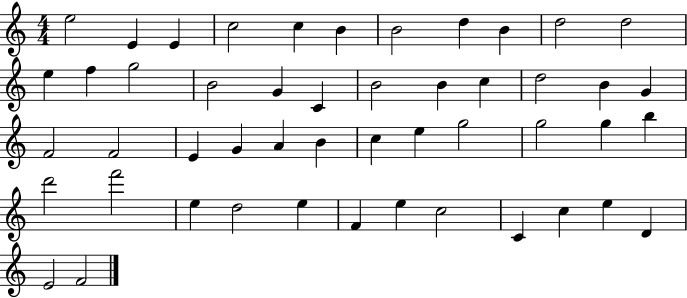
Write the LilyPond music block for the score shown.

{
  \clef treble
  \numericTimeSignature
  \time 4/4
  \key c \major
  e''2 e'4 e'4 | c''2 c''4 b'4 | b'2 d''4 b'4 | d''2 d''2 | \break e''4 f''4 g''2 | b'2 g'4 c'4 | b'2 b'4 c''4 | d''2 b'4 g'4 | \break f'2 f'2 | e'4 g'4 a'4 b'4 | c''4 e''4 g''2 | g''2 g''4 b''4 | \break d'''2 f'''2 | e''4 d''2 e''4 | f'4 e''4 c''2 | c'4 c''4 e''4 d'4 | \break e'2 f'2 | \bar "|."
}